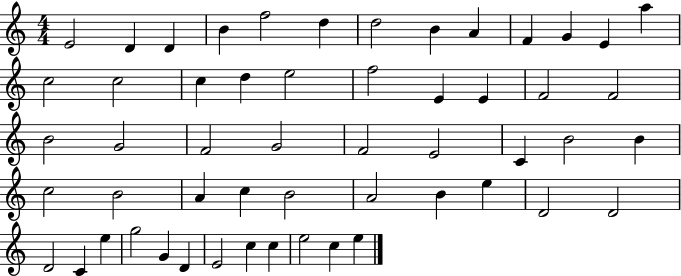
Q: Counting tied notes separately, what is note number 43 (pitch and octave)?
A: D4